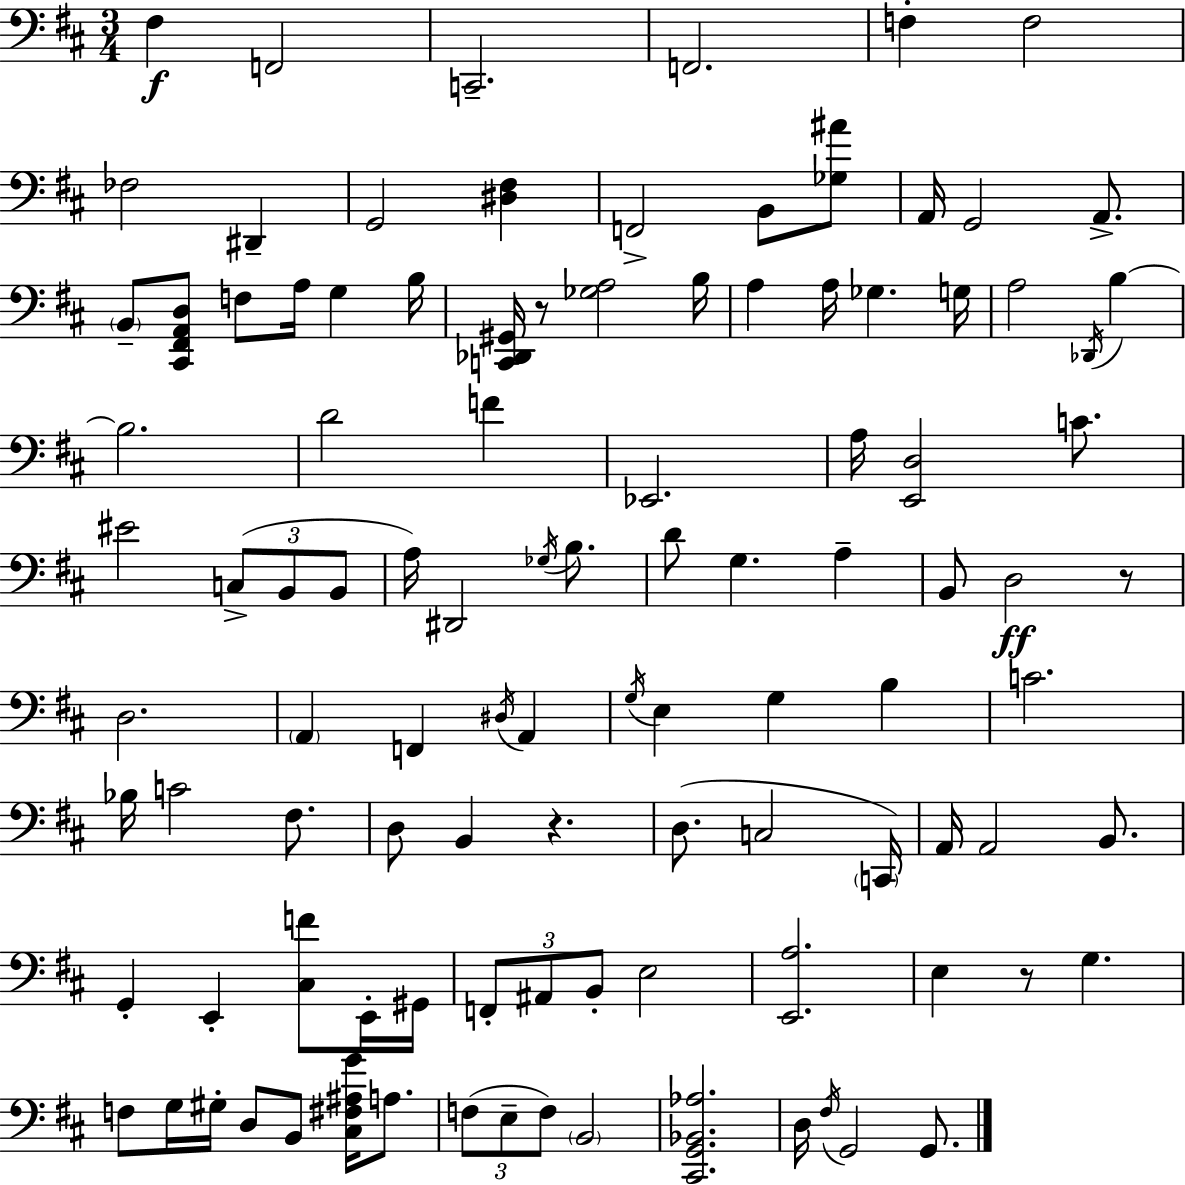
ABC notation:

X:1
T:
M:3/4
L:1/8
K:D clef=bass
!f!F,2 =F,,4 | !tenuto!=C,,6 | =F,,6 | .=F,2 =F,4 |
_F,4 !tenuto!^D,,2 | G,,4 [^D,F,]2 | !accent!=F,,4 B,, [_G,^A] | A,,/2 G,,4 !accent!A,,3/2 |
!tenuto!B,, [C,,F,,A,,D,] =F, A,/2 G,2 B,/2 | [=C,,_D,,^G,,]/2 z [_G,A,]4 B,/2 | A,2 A,/2 _G,3 =G,/2 | A,4 {/_D,,/2} B,2- |
B,6 | D4 =F2 | _E,,6 | A,/2 [E,,D,]4 =C3/2 |
^E4 (3(!accent!=C, B,, B,, | A,/2) ^D,,4 {/_G,/2} B,3/2 | D G,3 !tenuto!A,2 | B,, !ff!D,4 z |
D,6 | A,,2 =F,,2 {/^D,/2} A,,2 | {/G,/2} E,2 G,2 B,2 | =C6 |
_B,/2 =C4 F,3/2 | D, B,,2 z3 | (D,3/2 =C,4 =C,,/2) | A,,/2 A,,4 B,,3/2 |
.G,,2 .E,,2 [C,=F] .E,,/2 ^G,,/2 | (3.=F,, ^A,, .B,, E,4 | [E,,A,]6 | E,2 z G,3 |
=F, G,/2 .^G,/2 D, B,, [C,^F,^A,=G]/2 =A,3/2 | (3(=F, !tenuto!E, =F,) B,,4 | [C,,G,,_B,,_A,]6 | D,/2 {/F,/2} G,,4 G,,3/2 |]